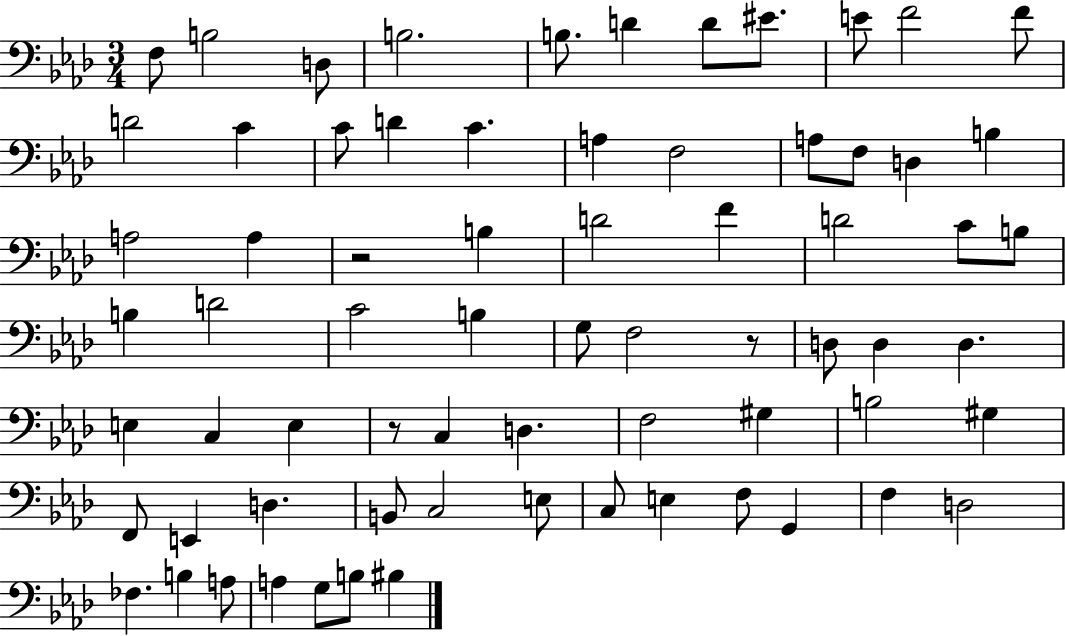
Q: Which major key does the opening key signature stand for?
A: Ab major